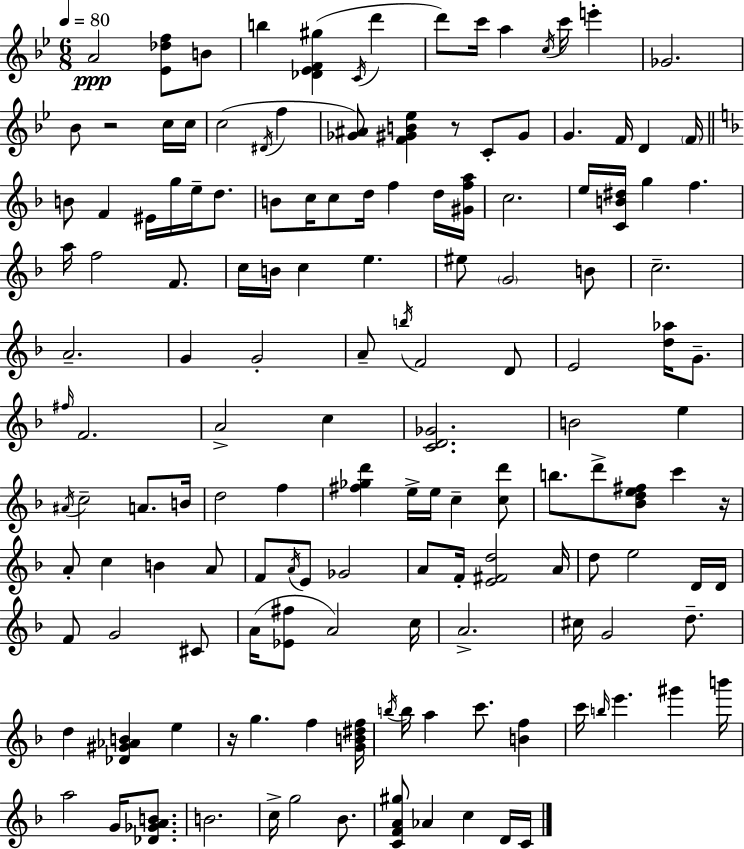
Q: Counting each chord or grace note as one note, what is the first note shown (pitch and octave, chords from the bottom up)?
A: A4